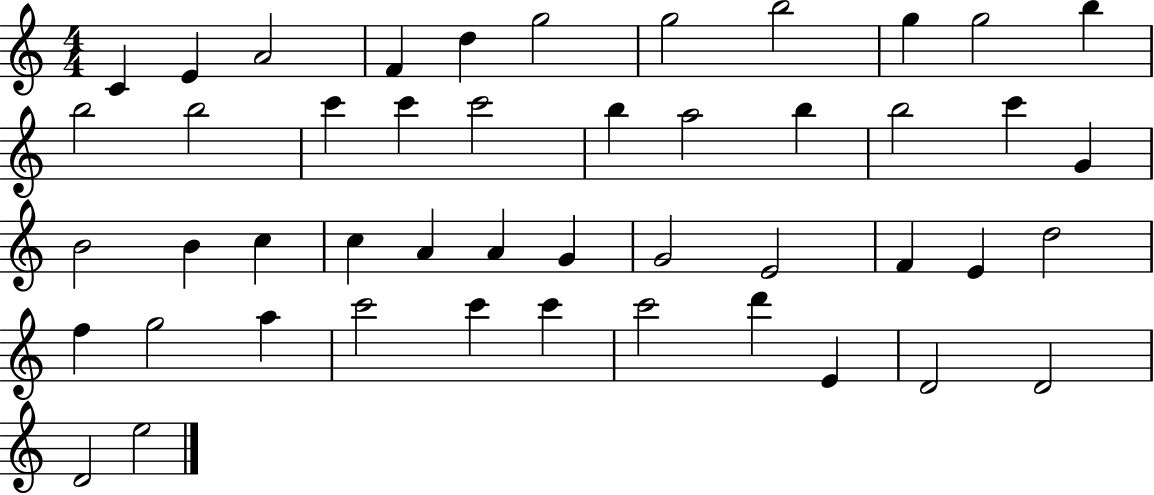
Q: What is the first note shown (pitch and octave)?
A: C4